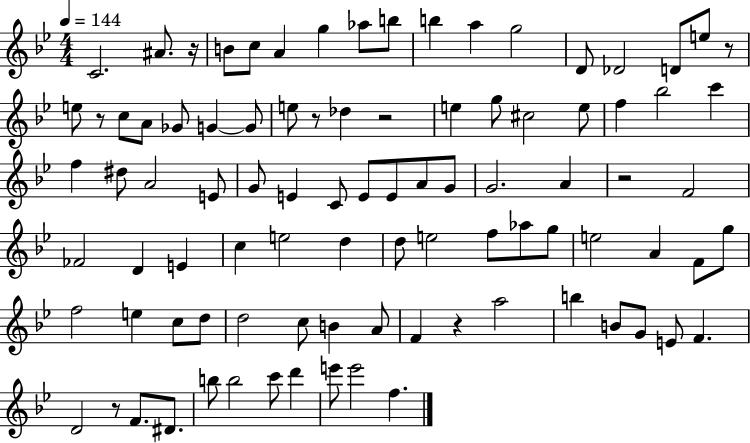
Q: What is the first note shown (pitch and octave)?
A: C4